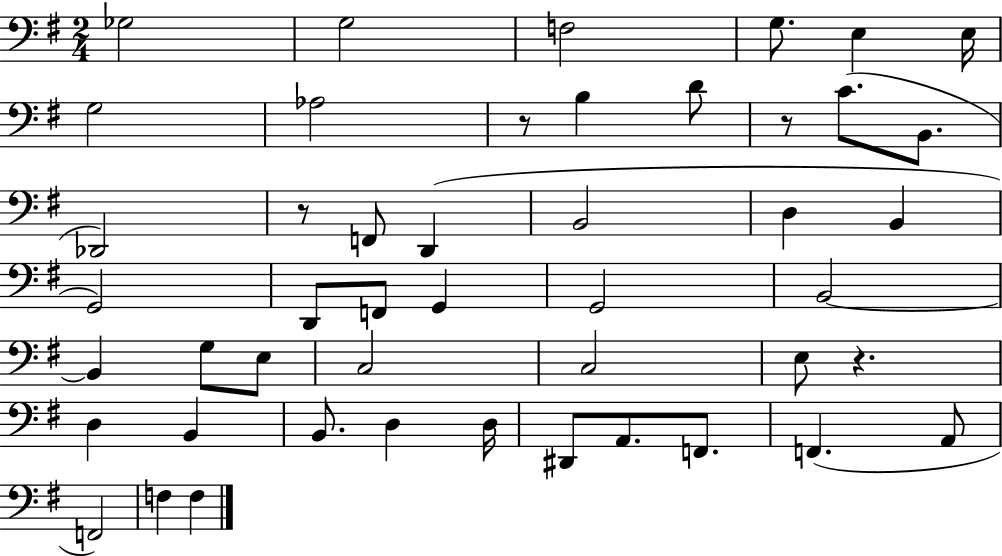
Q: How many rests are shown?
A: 4